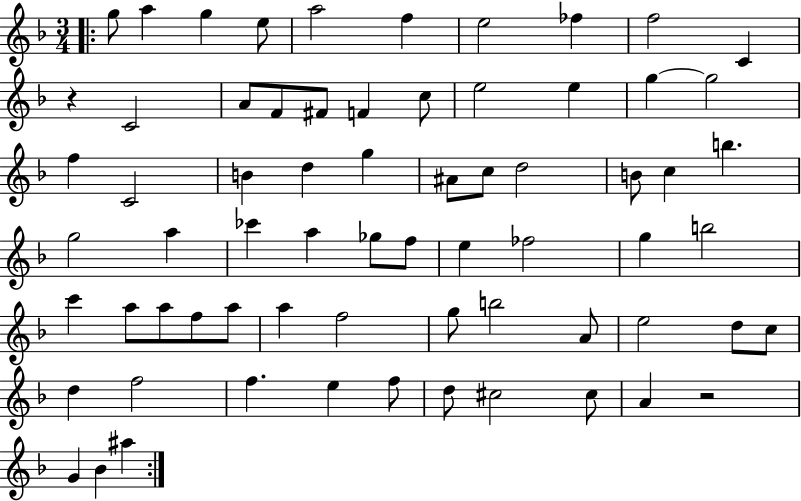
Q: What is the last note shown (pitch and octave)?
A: A#5